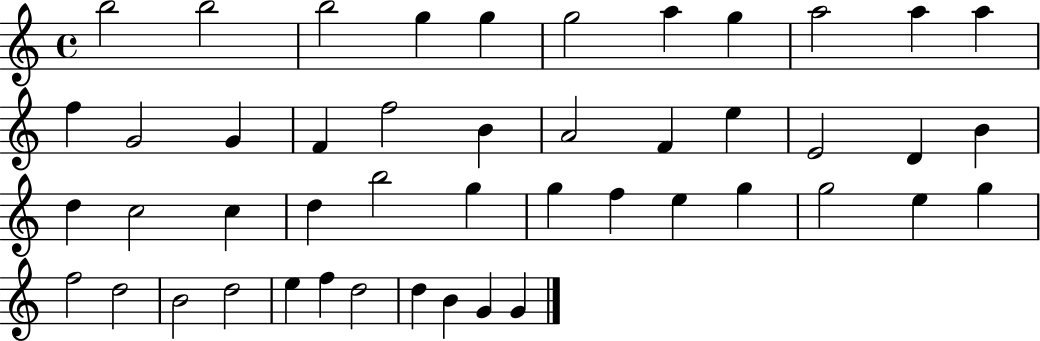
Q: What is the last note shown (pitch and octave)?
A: G4